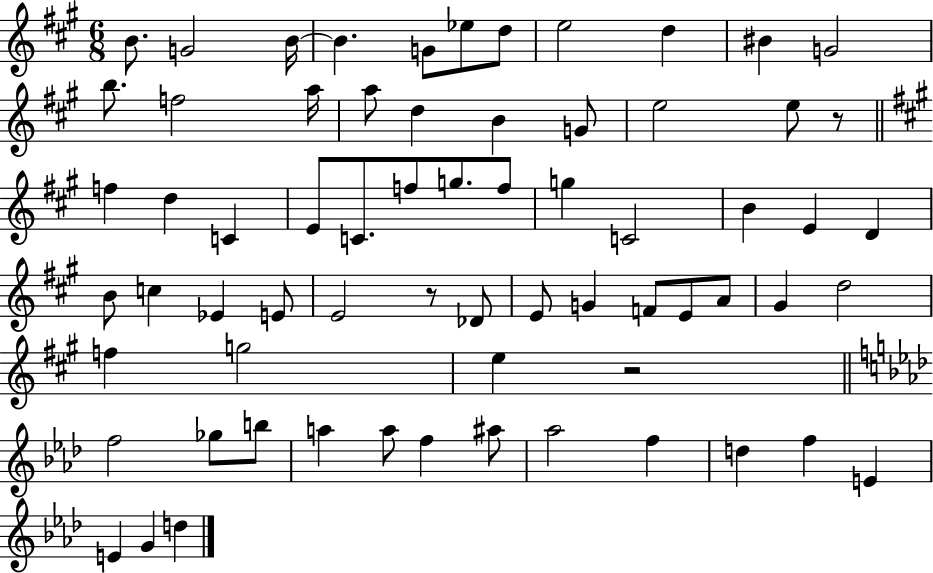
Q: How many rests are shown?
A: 3